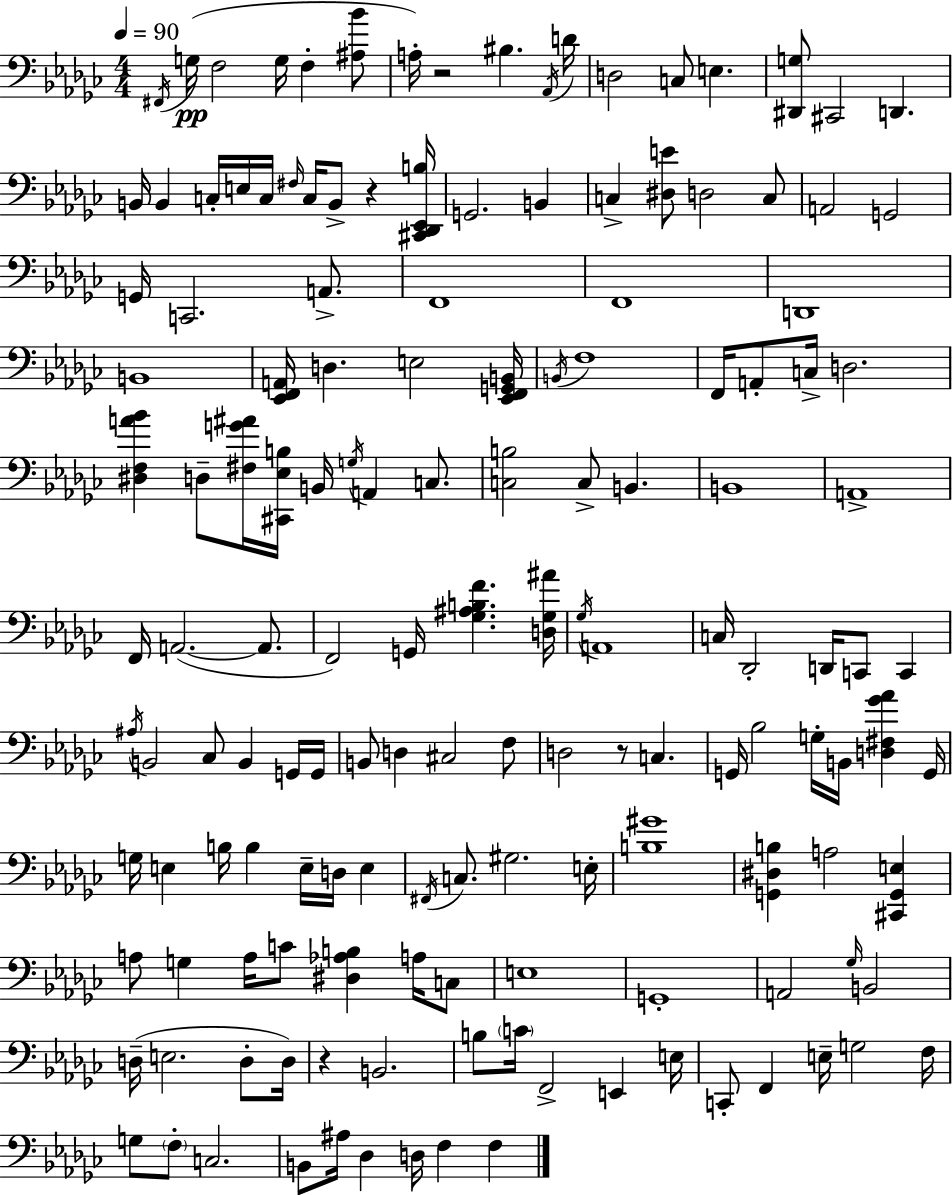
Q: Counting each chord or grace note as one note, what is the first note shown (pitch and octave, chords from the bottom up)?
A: F#2